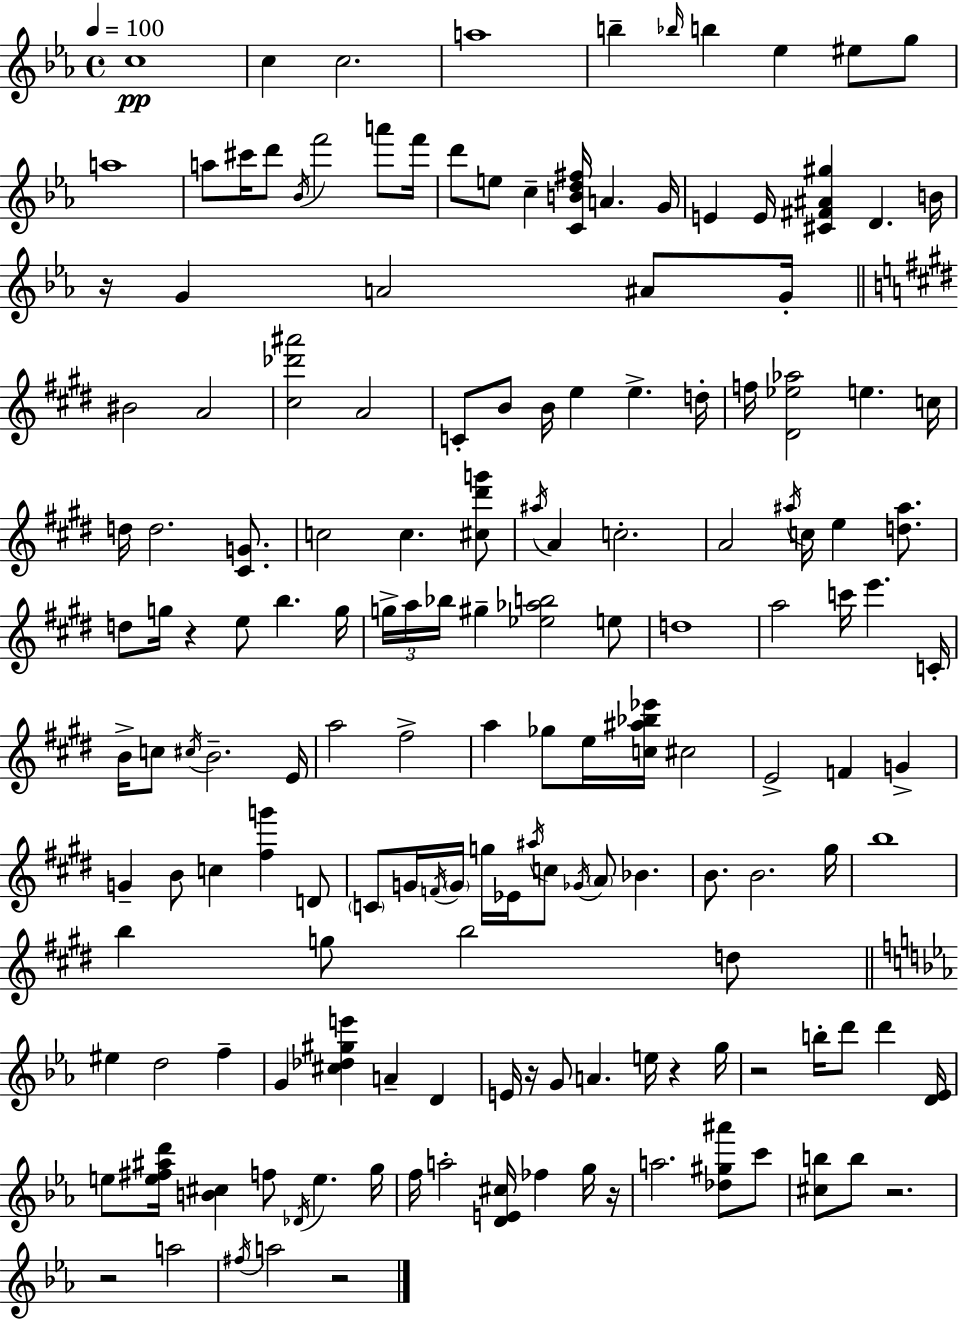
X:1
T:
M:C
L:1/8
Q:1/4=100
K:Eb
!pp!c8 | c2 c6 | =a8 | !tenuto!=b2 {_b/2} =b2 e2 ^e g |
=a8 | =a ^c'/2 d' {/B/2} f'4 =a' f'/2 | d' =e !tenuto!c2 [C=Bd^f]/2 =A3 G/2 | =E2 =E/2 [^C^F^A^g]2 D3 =B/2 |
z/2 G2 =A4 ^A .G/2 ||
K:E
^B4 A4 | [c_d'^a']4 =A4 | .=C B B/2 e2 !accent!e3 .=d/2 | =f/2 [D_e_a]4 =e3 =c/2 |
=d/2 =d6 [C=G]3/2 | =c4 =c3 [^cd'=g'] | {/^a/2} =A2 .=c6 | A4 {/^a/2} =c/2 e2 [=d^a]3/2 |
=d =g/2 z2 e b3 =g/2 | (3!accent!=g/2 a/2 _b/2 !tenuto!^g2 [_e_a=b]4 =e | =d8 | a4 =c'/2 e'3 .=C/2 |
!accent!B/2 =c {/^c/2} !tenuto!B6 E/2 | a4 !accent!f4 | a2 _g e/2 [=c^a_b_e']/2 ^c4 | !accent!E4 =F2 !accent!=G2 |
!tenuto!=G2 B =c2 [f=g']2 =D | =C =G/2 {/=F/2} =G/2 =g/2 _E/2 {/^a/2} =c {/_G/2} =A _B3 | B3/2 B6 g/2 | b8 |
b2 =g b4 =d ||
K:Cm
^e2 d4 !tenuto!f2 | G2 [^c_d^g=e']2 !tenuto!=A2 =D2 | =E/2 z/2 G =A3 =e/2 z2 g/2 | z4 .=b/2 d' d'2 [DE]/2 |
=e [=e^f^ad']/2 [=B^c]2 =f {/_D/2} =e3 g/2 | f/2 .=a4 [D=E^c]/2 _f2 g/2 z/2 | =a6 [_d^g^a'] c' | [^c=b] =b z6 |
z4 =a4 | {/^f/2} =a4 z4 |]